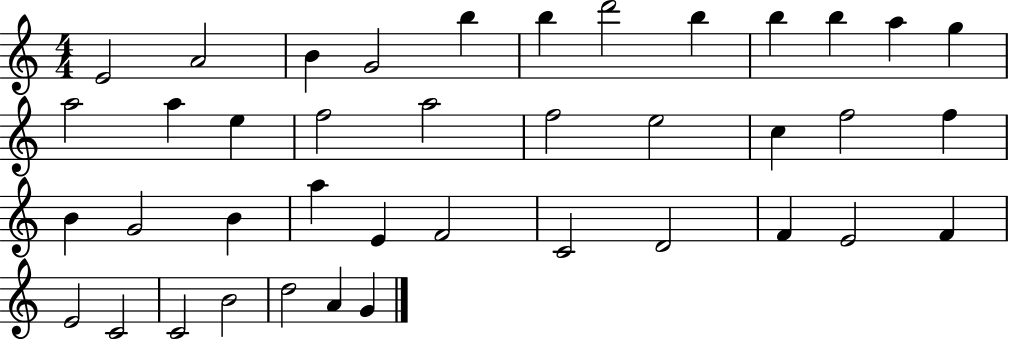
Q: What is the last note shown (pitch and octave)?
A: G4